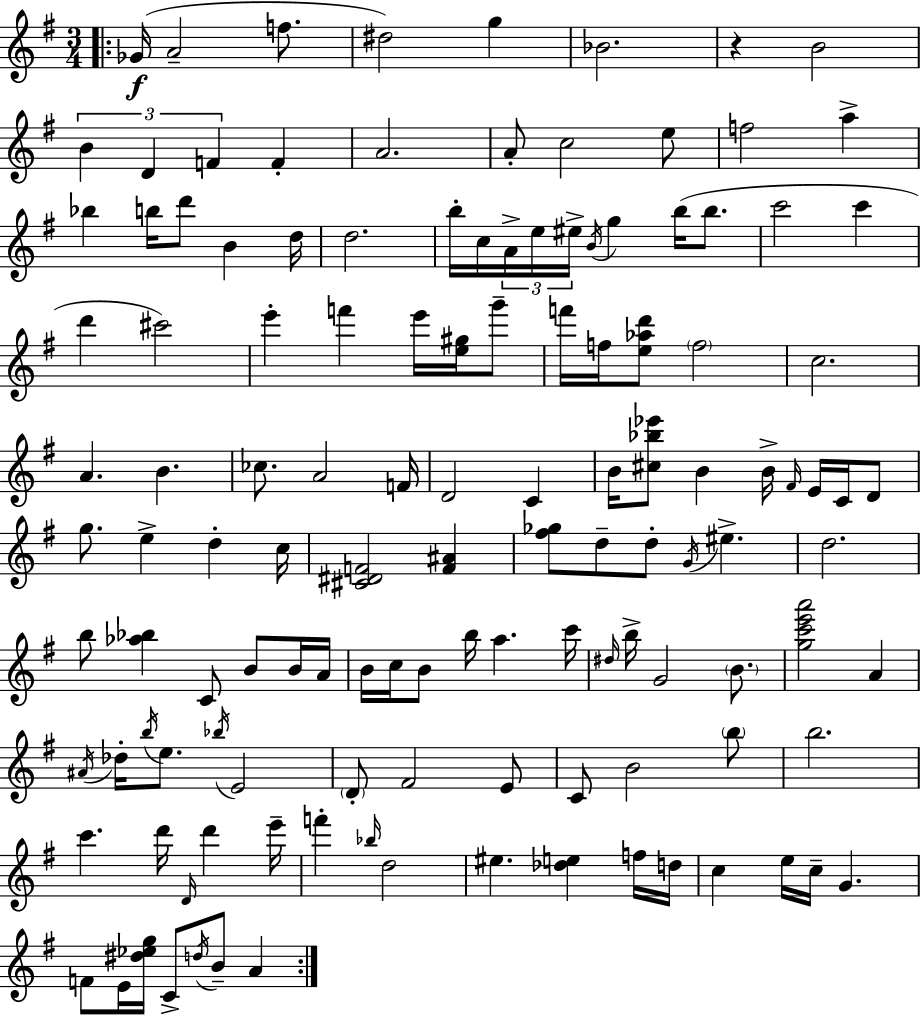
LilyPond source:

{
  \clef treble
  \numericTimeSignature
  \time 3/4
  \key e \minor
  \repeat volta 2 { \bar ".|:" ges'16(\f a'2-- f''8. | dis''2) g''4 | bes'2. | r4 b'2 | \break \tuplet 3/2 { b'4 d'4 f'4 } f'4-. | a'2. | a'8-. c''2 e''8 | f''2 a''4-> | \break bes''4 b''16 d'''8 b'4 d''16 | d''2. | b''16-. c''16 \tuplet 3/2 { a'16-> e''16 eis''16-> } \acciaccatura { b'16 } g''4 b''16( b''8. | c'''2 c'''4 | \break d'''4 cis'''2) | e'''4-. f'''4 e'''16 <e'' gis''>16 g'''8-- | f'''16 f''16 <e'' aes'' d'''>8 \parenthesize f''2 | c''2. | \break a'4. b'4. | ces''8. a'2 f'16 | d'2 c'4 | b'16 <cis'' bes'' ees'''>8 b'4 b'16-> \grace { fis'16 } e'16 c'16 d'8 | \break g''8. e''4-> d''4-. c''16 | <cis' dis' f'>2 <f' ais'>4 | <fis'' ges''>8 d''8-- d''8-. \acciaccatura { g'16 } eis''4.-> | d''2. | \break b''8 <aes'' bes''>4 c'8 b'8 b'16 a'16 | b'16 c''16 b'8 b''16 a''4. c'''16 | \grace { dis''16 } b''16-> g'2 \parenthesize b'8. | <g'' c''' e''' a'''>2 a'4 | \break \acciaccatura { ais'16 } des''16-. \acciaccatura { b''16 } e''8. \acciaccatura { bes''16 } e'2 | \parenthesize d'8-. fis'2 e'8 | c'8 b'2 \parenthesize b''8 | b''2. | \break c'''4. d'''16 \grace { d'16 } d'''4 e'''16-- | f'''4-. \grace { bes''16 } d''2 | eis''4. <des'' e''>4 f''16 d''16 | c''4 e''16 c''16-- g'4. | \break f'8 e'16 <dis'' ees'' g''>16 c'8-> \acciaccatura { d''16 } b'8-- a'4 | }
}